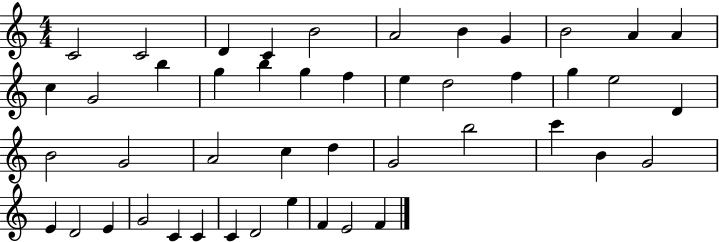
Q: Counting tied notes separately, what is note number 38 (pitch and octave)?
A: G4